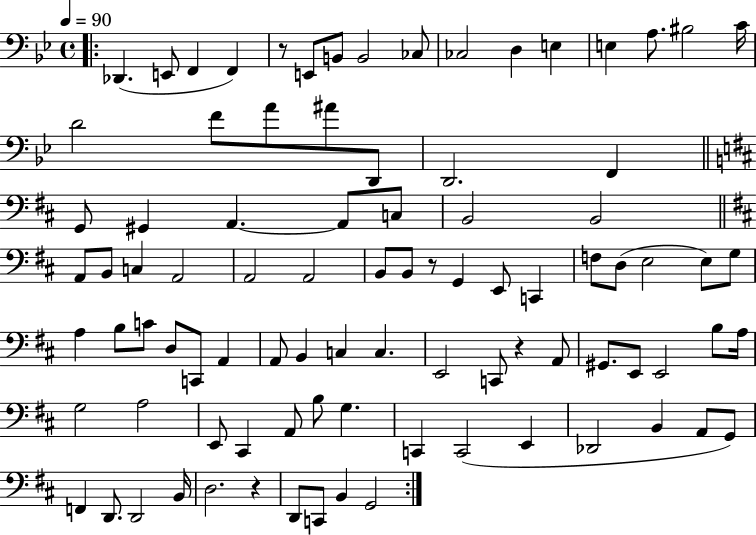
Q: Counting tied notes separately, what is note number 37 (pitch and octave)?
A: B2